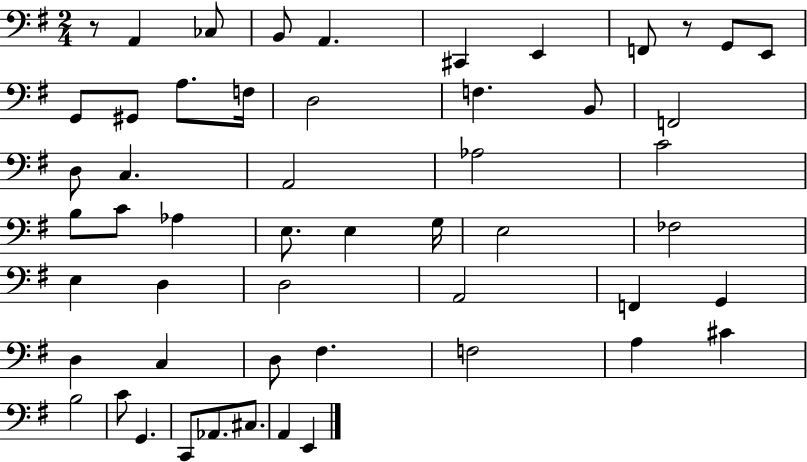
{
  \clef bass
  \numericTimeSignature
  \time 2/4
  \key g \major
  r8 a,4 ces8 | b,8 a,4. | cis,4 e,4 | f,8 r8 g,8 e,8 | \break g,8 gis,8 a8. f16 | d2 | f4. b,8 | f,2 | \break d8 c4. | a,2 | aes2 | c'2 | \break b8 c'8 aes4 | e8. e4 g16 | e2 | fes2 | \break e4 d4 | d2 | a,2 | f,4 g,4 | \break d4 c4 | d8 fis4. | f2 | a4 cis'4 | \break b2 | c'8 g,4. | c,8 aes,8. cis8. | a,4 e,4 | \break \bar "|."
}